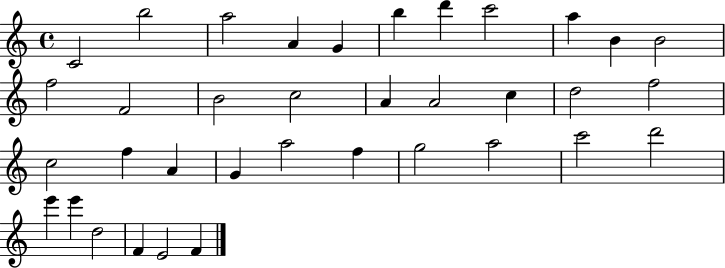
X:1
T:
M:C
L:1/8
K:C
C4 b4 | a4 A2 G2 | b2 d'2 c'4 | a2 B2 B4 |
f4 F4 | B4 c4 | A2 A4 c2 | d4 f4 |
c4 f2 A2 | G2 a4 f2 | g4 a4 | c'4 d'4 |
e'2 e'2 d4 | F2 E4 F2 |]